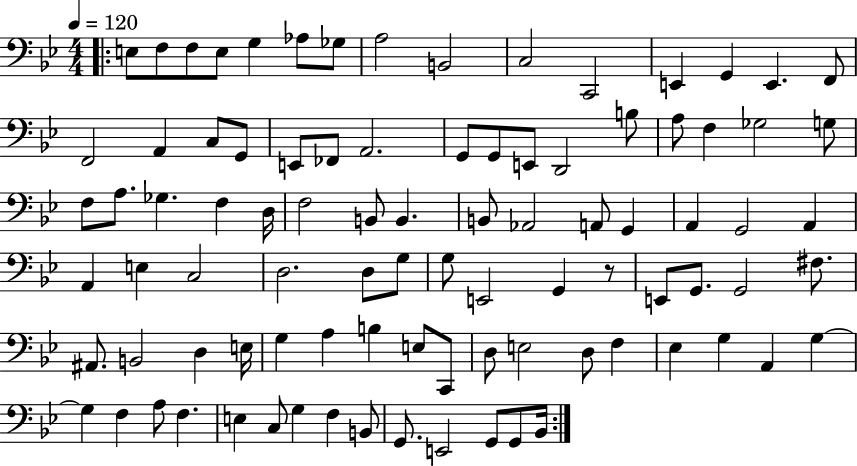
X:1
T:
M:4/4
L:1/8
Q:1/4=120
K:Bb clef=bass
|: =E, F, F, =E, G,2 _A, _G, | A,4 =B,,4 | C,4 C,,4 | =E,,2 G,,2 =E,,3 F,, |
F,,4 A,,2 C, G,, | =E,, _F,, A,,6 | G,, G,, =E,, D,,4 =B, | A, F,2 _G,4 =G, |
F, A,3/2 _G,3 F,2 D,/2 | F,4 =B,, =B,,3 | =B,, _A,,4 =A,, G,,2 | A,,2 G,,4 A,,2 |
A,,2 =E,2 C,4 | D,6 D, G, | G, =E,,4 G,,2 z | =E,, G,,3/2 G,,4 ^F,3/2 |
^A,,3/2 =B,,4 D,2 =E,/2 | G,2 A,2 =B,2 =E, C,, | D, =E,4 D, F,2 | E,2 G,2 A,,2 G,2- |
G,2 F,2 A, F,3 | =E,2 C, G,2 F,2 =B,, | G,,3/2 =E,,4 G,, G,, B,,/2 :|